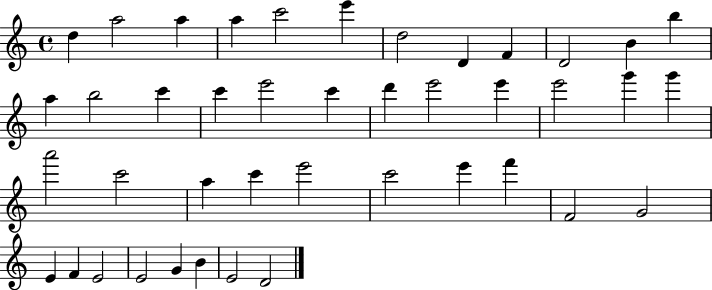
X:1
T:
M:C
L:1/8
K:C
d2 a4 a2 | a2 c'4 e'2 | d4 D2 F2 | D4 B2 b2 |
a2 b4 c'2 | c'2 e'4 c'2 | d'2 e'4 e'2 | e'4 g'2 g'2 |
a'4 c'4 | a2 c'2 e'4 | c'4 e'2 f'2 | F4 G4 |
E2 F2 E4 | E4 G2 B2 | E4 D4 |]